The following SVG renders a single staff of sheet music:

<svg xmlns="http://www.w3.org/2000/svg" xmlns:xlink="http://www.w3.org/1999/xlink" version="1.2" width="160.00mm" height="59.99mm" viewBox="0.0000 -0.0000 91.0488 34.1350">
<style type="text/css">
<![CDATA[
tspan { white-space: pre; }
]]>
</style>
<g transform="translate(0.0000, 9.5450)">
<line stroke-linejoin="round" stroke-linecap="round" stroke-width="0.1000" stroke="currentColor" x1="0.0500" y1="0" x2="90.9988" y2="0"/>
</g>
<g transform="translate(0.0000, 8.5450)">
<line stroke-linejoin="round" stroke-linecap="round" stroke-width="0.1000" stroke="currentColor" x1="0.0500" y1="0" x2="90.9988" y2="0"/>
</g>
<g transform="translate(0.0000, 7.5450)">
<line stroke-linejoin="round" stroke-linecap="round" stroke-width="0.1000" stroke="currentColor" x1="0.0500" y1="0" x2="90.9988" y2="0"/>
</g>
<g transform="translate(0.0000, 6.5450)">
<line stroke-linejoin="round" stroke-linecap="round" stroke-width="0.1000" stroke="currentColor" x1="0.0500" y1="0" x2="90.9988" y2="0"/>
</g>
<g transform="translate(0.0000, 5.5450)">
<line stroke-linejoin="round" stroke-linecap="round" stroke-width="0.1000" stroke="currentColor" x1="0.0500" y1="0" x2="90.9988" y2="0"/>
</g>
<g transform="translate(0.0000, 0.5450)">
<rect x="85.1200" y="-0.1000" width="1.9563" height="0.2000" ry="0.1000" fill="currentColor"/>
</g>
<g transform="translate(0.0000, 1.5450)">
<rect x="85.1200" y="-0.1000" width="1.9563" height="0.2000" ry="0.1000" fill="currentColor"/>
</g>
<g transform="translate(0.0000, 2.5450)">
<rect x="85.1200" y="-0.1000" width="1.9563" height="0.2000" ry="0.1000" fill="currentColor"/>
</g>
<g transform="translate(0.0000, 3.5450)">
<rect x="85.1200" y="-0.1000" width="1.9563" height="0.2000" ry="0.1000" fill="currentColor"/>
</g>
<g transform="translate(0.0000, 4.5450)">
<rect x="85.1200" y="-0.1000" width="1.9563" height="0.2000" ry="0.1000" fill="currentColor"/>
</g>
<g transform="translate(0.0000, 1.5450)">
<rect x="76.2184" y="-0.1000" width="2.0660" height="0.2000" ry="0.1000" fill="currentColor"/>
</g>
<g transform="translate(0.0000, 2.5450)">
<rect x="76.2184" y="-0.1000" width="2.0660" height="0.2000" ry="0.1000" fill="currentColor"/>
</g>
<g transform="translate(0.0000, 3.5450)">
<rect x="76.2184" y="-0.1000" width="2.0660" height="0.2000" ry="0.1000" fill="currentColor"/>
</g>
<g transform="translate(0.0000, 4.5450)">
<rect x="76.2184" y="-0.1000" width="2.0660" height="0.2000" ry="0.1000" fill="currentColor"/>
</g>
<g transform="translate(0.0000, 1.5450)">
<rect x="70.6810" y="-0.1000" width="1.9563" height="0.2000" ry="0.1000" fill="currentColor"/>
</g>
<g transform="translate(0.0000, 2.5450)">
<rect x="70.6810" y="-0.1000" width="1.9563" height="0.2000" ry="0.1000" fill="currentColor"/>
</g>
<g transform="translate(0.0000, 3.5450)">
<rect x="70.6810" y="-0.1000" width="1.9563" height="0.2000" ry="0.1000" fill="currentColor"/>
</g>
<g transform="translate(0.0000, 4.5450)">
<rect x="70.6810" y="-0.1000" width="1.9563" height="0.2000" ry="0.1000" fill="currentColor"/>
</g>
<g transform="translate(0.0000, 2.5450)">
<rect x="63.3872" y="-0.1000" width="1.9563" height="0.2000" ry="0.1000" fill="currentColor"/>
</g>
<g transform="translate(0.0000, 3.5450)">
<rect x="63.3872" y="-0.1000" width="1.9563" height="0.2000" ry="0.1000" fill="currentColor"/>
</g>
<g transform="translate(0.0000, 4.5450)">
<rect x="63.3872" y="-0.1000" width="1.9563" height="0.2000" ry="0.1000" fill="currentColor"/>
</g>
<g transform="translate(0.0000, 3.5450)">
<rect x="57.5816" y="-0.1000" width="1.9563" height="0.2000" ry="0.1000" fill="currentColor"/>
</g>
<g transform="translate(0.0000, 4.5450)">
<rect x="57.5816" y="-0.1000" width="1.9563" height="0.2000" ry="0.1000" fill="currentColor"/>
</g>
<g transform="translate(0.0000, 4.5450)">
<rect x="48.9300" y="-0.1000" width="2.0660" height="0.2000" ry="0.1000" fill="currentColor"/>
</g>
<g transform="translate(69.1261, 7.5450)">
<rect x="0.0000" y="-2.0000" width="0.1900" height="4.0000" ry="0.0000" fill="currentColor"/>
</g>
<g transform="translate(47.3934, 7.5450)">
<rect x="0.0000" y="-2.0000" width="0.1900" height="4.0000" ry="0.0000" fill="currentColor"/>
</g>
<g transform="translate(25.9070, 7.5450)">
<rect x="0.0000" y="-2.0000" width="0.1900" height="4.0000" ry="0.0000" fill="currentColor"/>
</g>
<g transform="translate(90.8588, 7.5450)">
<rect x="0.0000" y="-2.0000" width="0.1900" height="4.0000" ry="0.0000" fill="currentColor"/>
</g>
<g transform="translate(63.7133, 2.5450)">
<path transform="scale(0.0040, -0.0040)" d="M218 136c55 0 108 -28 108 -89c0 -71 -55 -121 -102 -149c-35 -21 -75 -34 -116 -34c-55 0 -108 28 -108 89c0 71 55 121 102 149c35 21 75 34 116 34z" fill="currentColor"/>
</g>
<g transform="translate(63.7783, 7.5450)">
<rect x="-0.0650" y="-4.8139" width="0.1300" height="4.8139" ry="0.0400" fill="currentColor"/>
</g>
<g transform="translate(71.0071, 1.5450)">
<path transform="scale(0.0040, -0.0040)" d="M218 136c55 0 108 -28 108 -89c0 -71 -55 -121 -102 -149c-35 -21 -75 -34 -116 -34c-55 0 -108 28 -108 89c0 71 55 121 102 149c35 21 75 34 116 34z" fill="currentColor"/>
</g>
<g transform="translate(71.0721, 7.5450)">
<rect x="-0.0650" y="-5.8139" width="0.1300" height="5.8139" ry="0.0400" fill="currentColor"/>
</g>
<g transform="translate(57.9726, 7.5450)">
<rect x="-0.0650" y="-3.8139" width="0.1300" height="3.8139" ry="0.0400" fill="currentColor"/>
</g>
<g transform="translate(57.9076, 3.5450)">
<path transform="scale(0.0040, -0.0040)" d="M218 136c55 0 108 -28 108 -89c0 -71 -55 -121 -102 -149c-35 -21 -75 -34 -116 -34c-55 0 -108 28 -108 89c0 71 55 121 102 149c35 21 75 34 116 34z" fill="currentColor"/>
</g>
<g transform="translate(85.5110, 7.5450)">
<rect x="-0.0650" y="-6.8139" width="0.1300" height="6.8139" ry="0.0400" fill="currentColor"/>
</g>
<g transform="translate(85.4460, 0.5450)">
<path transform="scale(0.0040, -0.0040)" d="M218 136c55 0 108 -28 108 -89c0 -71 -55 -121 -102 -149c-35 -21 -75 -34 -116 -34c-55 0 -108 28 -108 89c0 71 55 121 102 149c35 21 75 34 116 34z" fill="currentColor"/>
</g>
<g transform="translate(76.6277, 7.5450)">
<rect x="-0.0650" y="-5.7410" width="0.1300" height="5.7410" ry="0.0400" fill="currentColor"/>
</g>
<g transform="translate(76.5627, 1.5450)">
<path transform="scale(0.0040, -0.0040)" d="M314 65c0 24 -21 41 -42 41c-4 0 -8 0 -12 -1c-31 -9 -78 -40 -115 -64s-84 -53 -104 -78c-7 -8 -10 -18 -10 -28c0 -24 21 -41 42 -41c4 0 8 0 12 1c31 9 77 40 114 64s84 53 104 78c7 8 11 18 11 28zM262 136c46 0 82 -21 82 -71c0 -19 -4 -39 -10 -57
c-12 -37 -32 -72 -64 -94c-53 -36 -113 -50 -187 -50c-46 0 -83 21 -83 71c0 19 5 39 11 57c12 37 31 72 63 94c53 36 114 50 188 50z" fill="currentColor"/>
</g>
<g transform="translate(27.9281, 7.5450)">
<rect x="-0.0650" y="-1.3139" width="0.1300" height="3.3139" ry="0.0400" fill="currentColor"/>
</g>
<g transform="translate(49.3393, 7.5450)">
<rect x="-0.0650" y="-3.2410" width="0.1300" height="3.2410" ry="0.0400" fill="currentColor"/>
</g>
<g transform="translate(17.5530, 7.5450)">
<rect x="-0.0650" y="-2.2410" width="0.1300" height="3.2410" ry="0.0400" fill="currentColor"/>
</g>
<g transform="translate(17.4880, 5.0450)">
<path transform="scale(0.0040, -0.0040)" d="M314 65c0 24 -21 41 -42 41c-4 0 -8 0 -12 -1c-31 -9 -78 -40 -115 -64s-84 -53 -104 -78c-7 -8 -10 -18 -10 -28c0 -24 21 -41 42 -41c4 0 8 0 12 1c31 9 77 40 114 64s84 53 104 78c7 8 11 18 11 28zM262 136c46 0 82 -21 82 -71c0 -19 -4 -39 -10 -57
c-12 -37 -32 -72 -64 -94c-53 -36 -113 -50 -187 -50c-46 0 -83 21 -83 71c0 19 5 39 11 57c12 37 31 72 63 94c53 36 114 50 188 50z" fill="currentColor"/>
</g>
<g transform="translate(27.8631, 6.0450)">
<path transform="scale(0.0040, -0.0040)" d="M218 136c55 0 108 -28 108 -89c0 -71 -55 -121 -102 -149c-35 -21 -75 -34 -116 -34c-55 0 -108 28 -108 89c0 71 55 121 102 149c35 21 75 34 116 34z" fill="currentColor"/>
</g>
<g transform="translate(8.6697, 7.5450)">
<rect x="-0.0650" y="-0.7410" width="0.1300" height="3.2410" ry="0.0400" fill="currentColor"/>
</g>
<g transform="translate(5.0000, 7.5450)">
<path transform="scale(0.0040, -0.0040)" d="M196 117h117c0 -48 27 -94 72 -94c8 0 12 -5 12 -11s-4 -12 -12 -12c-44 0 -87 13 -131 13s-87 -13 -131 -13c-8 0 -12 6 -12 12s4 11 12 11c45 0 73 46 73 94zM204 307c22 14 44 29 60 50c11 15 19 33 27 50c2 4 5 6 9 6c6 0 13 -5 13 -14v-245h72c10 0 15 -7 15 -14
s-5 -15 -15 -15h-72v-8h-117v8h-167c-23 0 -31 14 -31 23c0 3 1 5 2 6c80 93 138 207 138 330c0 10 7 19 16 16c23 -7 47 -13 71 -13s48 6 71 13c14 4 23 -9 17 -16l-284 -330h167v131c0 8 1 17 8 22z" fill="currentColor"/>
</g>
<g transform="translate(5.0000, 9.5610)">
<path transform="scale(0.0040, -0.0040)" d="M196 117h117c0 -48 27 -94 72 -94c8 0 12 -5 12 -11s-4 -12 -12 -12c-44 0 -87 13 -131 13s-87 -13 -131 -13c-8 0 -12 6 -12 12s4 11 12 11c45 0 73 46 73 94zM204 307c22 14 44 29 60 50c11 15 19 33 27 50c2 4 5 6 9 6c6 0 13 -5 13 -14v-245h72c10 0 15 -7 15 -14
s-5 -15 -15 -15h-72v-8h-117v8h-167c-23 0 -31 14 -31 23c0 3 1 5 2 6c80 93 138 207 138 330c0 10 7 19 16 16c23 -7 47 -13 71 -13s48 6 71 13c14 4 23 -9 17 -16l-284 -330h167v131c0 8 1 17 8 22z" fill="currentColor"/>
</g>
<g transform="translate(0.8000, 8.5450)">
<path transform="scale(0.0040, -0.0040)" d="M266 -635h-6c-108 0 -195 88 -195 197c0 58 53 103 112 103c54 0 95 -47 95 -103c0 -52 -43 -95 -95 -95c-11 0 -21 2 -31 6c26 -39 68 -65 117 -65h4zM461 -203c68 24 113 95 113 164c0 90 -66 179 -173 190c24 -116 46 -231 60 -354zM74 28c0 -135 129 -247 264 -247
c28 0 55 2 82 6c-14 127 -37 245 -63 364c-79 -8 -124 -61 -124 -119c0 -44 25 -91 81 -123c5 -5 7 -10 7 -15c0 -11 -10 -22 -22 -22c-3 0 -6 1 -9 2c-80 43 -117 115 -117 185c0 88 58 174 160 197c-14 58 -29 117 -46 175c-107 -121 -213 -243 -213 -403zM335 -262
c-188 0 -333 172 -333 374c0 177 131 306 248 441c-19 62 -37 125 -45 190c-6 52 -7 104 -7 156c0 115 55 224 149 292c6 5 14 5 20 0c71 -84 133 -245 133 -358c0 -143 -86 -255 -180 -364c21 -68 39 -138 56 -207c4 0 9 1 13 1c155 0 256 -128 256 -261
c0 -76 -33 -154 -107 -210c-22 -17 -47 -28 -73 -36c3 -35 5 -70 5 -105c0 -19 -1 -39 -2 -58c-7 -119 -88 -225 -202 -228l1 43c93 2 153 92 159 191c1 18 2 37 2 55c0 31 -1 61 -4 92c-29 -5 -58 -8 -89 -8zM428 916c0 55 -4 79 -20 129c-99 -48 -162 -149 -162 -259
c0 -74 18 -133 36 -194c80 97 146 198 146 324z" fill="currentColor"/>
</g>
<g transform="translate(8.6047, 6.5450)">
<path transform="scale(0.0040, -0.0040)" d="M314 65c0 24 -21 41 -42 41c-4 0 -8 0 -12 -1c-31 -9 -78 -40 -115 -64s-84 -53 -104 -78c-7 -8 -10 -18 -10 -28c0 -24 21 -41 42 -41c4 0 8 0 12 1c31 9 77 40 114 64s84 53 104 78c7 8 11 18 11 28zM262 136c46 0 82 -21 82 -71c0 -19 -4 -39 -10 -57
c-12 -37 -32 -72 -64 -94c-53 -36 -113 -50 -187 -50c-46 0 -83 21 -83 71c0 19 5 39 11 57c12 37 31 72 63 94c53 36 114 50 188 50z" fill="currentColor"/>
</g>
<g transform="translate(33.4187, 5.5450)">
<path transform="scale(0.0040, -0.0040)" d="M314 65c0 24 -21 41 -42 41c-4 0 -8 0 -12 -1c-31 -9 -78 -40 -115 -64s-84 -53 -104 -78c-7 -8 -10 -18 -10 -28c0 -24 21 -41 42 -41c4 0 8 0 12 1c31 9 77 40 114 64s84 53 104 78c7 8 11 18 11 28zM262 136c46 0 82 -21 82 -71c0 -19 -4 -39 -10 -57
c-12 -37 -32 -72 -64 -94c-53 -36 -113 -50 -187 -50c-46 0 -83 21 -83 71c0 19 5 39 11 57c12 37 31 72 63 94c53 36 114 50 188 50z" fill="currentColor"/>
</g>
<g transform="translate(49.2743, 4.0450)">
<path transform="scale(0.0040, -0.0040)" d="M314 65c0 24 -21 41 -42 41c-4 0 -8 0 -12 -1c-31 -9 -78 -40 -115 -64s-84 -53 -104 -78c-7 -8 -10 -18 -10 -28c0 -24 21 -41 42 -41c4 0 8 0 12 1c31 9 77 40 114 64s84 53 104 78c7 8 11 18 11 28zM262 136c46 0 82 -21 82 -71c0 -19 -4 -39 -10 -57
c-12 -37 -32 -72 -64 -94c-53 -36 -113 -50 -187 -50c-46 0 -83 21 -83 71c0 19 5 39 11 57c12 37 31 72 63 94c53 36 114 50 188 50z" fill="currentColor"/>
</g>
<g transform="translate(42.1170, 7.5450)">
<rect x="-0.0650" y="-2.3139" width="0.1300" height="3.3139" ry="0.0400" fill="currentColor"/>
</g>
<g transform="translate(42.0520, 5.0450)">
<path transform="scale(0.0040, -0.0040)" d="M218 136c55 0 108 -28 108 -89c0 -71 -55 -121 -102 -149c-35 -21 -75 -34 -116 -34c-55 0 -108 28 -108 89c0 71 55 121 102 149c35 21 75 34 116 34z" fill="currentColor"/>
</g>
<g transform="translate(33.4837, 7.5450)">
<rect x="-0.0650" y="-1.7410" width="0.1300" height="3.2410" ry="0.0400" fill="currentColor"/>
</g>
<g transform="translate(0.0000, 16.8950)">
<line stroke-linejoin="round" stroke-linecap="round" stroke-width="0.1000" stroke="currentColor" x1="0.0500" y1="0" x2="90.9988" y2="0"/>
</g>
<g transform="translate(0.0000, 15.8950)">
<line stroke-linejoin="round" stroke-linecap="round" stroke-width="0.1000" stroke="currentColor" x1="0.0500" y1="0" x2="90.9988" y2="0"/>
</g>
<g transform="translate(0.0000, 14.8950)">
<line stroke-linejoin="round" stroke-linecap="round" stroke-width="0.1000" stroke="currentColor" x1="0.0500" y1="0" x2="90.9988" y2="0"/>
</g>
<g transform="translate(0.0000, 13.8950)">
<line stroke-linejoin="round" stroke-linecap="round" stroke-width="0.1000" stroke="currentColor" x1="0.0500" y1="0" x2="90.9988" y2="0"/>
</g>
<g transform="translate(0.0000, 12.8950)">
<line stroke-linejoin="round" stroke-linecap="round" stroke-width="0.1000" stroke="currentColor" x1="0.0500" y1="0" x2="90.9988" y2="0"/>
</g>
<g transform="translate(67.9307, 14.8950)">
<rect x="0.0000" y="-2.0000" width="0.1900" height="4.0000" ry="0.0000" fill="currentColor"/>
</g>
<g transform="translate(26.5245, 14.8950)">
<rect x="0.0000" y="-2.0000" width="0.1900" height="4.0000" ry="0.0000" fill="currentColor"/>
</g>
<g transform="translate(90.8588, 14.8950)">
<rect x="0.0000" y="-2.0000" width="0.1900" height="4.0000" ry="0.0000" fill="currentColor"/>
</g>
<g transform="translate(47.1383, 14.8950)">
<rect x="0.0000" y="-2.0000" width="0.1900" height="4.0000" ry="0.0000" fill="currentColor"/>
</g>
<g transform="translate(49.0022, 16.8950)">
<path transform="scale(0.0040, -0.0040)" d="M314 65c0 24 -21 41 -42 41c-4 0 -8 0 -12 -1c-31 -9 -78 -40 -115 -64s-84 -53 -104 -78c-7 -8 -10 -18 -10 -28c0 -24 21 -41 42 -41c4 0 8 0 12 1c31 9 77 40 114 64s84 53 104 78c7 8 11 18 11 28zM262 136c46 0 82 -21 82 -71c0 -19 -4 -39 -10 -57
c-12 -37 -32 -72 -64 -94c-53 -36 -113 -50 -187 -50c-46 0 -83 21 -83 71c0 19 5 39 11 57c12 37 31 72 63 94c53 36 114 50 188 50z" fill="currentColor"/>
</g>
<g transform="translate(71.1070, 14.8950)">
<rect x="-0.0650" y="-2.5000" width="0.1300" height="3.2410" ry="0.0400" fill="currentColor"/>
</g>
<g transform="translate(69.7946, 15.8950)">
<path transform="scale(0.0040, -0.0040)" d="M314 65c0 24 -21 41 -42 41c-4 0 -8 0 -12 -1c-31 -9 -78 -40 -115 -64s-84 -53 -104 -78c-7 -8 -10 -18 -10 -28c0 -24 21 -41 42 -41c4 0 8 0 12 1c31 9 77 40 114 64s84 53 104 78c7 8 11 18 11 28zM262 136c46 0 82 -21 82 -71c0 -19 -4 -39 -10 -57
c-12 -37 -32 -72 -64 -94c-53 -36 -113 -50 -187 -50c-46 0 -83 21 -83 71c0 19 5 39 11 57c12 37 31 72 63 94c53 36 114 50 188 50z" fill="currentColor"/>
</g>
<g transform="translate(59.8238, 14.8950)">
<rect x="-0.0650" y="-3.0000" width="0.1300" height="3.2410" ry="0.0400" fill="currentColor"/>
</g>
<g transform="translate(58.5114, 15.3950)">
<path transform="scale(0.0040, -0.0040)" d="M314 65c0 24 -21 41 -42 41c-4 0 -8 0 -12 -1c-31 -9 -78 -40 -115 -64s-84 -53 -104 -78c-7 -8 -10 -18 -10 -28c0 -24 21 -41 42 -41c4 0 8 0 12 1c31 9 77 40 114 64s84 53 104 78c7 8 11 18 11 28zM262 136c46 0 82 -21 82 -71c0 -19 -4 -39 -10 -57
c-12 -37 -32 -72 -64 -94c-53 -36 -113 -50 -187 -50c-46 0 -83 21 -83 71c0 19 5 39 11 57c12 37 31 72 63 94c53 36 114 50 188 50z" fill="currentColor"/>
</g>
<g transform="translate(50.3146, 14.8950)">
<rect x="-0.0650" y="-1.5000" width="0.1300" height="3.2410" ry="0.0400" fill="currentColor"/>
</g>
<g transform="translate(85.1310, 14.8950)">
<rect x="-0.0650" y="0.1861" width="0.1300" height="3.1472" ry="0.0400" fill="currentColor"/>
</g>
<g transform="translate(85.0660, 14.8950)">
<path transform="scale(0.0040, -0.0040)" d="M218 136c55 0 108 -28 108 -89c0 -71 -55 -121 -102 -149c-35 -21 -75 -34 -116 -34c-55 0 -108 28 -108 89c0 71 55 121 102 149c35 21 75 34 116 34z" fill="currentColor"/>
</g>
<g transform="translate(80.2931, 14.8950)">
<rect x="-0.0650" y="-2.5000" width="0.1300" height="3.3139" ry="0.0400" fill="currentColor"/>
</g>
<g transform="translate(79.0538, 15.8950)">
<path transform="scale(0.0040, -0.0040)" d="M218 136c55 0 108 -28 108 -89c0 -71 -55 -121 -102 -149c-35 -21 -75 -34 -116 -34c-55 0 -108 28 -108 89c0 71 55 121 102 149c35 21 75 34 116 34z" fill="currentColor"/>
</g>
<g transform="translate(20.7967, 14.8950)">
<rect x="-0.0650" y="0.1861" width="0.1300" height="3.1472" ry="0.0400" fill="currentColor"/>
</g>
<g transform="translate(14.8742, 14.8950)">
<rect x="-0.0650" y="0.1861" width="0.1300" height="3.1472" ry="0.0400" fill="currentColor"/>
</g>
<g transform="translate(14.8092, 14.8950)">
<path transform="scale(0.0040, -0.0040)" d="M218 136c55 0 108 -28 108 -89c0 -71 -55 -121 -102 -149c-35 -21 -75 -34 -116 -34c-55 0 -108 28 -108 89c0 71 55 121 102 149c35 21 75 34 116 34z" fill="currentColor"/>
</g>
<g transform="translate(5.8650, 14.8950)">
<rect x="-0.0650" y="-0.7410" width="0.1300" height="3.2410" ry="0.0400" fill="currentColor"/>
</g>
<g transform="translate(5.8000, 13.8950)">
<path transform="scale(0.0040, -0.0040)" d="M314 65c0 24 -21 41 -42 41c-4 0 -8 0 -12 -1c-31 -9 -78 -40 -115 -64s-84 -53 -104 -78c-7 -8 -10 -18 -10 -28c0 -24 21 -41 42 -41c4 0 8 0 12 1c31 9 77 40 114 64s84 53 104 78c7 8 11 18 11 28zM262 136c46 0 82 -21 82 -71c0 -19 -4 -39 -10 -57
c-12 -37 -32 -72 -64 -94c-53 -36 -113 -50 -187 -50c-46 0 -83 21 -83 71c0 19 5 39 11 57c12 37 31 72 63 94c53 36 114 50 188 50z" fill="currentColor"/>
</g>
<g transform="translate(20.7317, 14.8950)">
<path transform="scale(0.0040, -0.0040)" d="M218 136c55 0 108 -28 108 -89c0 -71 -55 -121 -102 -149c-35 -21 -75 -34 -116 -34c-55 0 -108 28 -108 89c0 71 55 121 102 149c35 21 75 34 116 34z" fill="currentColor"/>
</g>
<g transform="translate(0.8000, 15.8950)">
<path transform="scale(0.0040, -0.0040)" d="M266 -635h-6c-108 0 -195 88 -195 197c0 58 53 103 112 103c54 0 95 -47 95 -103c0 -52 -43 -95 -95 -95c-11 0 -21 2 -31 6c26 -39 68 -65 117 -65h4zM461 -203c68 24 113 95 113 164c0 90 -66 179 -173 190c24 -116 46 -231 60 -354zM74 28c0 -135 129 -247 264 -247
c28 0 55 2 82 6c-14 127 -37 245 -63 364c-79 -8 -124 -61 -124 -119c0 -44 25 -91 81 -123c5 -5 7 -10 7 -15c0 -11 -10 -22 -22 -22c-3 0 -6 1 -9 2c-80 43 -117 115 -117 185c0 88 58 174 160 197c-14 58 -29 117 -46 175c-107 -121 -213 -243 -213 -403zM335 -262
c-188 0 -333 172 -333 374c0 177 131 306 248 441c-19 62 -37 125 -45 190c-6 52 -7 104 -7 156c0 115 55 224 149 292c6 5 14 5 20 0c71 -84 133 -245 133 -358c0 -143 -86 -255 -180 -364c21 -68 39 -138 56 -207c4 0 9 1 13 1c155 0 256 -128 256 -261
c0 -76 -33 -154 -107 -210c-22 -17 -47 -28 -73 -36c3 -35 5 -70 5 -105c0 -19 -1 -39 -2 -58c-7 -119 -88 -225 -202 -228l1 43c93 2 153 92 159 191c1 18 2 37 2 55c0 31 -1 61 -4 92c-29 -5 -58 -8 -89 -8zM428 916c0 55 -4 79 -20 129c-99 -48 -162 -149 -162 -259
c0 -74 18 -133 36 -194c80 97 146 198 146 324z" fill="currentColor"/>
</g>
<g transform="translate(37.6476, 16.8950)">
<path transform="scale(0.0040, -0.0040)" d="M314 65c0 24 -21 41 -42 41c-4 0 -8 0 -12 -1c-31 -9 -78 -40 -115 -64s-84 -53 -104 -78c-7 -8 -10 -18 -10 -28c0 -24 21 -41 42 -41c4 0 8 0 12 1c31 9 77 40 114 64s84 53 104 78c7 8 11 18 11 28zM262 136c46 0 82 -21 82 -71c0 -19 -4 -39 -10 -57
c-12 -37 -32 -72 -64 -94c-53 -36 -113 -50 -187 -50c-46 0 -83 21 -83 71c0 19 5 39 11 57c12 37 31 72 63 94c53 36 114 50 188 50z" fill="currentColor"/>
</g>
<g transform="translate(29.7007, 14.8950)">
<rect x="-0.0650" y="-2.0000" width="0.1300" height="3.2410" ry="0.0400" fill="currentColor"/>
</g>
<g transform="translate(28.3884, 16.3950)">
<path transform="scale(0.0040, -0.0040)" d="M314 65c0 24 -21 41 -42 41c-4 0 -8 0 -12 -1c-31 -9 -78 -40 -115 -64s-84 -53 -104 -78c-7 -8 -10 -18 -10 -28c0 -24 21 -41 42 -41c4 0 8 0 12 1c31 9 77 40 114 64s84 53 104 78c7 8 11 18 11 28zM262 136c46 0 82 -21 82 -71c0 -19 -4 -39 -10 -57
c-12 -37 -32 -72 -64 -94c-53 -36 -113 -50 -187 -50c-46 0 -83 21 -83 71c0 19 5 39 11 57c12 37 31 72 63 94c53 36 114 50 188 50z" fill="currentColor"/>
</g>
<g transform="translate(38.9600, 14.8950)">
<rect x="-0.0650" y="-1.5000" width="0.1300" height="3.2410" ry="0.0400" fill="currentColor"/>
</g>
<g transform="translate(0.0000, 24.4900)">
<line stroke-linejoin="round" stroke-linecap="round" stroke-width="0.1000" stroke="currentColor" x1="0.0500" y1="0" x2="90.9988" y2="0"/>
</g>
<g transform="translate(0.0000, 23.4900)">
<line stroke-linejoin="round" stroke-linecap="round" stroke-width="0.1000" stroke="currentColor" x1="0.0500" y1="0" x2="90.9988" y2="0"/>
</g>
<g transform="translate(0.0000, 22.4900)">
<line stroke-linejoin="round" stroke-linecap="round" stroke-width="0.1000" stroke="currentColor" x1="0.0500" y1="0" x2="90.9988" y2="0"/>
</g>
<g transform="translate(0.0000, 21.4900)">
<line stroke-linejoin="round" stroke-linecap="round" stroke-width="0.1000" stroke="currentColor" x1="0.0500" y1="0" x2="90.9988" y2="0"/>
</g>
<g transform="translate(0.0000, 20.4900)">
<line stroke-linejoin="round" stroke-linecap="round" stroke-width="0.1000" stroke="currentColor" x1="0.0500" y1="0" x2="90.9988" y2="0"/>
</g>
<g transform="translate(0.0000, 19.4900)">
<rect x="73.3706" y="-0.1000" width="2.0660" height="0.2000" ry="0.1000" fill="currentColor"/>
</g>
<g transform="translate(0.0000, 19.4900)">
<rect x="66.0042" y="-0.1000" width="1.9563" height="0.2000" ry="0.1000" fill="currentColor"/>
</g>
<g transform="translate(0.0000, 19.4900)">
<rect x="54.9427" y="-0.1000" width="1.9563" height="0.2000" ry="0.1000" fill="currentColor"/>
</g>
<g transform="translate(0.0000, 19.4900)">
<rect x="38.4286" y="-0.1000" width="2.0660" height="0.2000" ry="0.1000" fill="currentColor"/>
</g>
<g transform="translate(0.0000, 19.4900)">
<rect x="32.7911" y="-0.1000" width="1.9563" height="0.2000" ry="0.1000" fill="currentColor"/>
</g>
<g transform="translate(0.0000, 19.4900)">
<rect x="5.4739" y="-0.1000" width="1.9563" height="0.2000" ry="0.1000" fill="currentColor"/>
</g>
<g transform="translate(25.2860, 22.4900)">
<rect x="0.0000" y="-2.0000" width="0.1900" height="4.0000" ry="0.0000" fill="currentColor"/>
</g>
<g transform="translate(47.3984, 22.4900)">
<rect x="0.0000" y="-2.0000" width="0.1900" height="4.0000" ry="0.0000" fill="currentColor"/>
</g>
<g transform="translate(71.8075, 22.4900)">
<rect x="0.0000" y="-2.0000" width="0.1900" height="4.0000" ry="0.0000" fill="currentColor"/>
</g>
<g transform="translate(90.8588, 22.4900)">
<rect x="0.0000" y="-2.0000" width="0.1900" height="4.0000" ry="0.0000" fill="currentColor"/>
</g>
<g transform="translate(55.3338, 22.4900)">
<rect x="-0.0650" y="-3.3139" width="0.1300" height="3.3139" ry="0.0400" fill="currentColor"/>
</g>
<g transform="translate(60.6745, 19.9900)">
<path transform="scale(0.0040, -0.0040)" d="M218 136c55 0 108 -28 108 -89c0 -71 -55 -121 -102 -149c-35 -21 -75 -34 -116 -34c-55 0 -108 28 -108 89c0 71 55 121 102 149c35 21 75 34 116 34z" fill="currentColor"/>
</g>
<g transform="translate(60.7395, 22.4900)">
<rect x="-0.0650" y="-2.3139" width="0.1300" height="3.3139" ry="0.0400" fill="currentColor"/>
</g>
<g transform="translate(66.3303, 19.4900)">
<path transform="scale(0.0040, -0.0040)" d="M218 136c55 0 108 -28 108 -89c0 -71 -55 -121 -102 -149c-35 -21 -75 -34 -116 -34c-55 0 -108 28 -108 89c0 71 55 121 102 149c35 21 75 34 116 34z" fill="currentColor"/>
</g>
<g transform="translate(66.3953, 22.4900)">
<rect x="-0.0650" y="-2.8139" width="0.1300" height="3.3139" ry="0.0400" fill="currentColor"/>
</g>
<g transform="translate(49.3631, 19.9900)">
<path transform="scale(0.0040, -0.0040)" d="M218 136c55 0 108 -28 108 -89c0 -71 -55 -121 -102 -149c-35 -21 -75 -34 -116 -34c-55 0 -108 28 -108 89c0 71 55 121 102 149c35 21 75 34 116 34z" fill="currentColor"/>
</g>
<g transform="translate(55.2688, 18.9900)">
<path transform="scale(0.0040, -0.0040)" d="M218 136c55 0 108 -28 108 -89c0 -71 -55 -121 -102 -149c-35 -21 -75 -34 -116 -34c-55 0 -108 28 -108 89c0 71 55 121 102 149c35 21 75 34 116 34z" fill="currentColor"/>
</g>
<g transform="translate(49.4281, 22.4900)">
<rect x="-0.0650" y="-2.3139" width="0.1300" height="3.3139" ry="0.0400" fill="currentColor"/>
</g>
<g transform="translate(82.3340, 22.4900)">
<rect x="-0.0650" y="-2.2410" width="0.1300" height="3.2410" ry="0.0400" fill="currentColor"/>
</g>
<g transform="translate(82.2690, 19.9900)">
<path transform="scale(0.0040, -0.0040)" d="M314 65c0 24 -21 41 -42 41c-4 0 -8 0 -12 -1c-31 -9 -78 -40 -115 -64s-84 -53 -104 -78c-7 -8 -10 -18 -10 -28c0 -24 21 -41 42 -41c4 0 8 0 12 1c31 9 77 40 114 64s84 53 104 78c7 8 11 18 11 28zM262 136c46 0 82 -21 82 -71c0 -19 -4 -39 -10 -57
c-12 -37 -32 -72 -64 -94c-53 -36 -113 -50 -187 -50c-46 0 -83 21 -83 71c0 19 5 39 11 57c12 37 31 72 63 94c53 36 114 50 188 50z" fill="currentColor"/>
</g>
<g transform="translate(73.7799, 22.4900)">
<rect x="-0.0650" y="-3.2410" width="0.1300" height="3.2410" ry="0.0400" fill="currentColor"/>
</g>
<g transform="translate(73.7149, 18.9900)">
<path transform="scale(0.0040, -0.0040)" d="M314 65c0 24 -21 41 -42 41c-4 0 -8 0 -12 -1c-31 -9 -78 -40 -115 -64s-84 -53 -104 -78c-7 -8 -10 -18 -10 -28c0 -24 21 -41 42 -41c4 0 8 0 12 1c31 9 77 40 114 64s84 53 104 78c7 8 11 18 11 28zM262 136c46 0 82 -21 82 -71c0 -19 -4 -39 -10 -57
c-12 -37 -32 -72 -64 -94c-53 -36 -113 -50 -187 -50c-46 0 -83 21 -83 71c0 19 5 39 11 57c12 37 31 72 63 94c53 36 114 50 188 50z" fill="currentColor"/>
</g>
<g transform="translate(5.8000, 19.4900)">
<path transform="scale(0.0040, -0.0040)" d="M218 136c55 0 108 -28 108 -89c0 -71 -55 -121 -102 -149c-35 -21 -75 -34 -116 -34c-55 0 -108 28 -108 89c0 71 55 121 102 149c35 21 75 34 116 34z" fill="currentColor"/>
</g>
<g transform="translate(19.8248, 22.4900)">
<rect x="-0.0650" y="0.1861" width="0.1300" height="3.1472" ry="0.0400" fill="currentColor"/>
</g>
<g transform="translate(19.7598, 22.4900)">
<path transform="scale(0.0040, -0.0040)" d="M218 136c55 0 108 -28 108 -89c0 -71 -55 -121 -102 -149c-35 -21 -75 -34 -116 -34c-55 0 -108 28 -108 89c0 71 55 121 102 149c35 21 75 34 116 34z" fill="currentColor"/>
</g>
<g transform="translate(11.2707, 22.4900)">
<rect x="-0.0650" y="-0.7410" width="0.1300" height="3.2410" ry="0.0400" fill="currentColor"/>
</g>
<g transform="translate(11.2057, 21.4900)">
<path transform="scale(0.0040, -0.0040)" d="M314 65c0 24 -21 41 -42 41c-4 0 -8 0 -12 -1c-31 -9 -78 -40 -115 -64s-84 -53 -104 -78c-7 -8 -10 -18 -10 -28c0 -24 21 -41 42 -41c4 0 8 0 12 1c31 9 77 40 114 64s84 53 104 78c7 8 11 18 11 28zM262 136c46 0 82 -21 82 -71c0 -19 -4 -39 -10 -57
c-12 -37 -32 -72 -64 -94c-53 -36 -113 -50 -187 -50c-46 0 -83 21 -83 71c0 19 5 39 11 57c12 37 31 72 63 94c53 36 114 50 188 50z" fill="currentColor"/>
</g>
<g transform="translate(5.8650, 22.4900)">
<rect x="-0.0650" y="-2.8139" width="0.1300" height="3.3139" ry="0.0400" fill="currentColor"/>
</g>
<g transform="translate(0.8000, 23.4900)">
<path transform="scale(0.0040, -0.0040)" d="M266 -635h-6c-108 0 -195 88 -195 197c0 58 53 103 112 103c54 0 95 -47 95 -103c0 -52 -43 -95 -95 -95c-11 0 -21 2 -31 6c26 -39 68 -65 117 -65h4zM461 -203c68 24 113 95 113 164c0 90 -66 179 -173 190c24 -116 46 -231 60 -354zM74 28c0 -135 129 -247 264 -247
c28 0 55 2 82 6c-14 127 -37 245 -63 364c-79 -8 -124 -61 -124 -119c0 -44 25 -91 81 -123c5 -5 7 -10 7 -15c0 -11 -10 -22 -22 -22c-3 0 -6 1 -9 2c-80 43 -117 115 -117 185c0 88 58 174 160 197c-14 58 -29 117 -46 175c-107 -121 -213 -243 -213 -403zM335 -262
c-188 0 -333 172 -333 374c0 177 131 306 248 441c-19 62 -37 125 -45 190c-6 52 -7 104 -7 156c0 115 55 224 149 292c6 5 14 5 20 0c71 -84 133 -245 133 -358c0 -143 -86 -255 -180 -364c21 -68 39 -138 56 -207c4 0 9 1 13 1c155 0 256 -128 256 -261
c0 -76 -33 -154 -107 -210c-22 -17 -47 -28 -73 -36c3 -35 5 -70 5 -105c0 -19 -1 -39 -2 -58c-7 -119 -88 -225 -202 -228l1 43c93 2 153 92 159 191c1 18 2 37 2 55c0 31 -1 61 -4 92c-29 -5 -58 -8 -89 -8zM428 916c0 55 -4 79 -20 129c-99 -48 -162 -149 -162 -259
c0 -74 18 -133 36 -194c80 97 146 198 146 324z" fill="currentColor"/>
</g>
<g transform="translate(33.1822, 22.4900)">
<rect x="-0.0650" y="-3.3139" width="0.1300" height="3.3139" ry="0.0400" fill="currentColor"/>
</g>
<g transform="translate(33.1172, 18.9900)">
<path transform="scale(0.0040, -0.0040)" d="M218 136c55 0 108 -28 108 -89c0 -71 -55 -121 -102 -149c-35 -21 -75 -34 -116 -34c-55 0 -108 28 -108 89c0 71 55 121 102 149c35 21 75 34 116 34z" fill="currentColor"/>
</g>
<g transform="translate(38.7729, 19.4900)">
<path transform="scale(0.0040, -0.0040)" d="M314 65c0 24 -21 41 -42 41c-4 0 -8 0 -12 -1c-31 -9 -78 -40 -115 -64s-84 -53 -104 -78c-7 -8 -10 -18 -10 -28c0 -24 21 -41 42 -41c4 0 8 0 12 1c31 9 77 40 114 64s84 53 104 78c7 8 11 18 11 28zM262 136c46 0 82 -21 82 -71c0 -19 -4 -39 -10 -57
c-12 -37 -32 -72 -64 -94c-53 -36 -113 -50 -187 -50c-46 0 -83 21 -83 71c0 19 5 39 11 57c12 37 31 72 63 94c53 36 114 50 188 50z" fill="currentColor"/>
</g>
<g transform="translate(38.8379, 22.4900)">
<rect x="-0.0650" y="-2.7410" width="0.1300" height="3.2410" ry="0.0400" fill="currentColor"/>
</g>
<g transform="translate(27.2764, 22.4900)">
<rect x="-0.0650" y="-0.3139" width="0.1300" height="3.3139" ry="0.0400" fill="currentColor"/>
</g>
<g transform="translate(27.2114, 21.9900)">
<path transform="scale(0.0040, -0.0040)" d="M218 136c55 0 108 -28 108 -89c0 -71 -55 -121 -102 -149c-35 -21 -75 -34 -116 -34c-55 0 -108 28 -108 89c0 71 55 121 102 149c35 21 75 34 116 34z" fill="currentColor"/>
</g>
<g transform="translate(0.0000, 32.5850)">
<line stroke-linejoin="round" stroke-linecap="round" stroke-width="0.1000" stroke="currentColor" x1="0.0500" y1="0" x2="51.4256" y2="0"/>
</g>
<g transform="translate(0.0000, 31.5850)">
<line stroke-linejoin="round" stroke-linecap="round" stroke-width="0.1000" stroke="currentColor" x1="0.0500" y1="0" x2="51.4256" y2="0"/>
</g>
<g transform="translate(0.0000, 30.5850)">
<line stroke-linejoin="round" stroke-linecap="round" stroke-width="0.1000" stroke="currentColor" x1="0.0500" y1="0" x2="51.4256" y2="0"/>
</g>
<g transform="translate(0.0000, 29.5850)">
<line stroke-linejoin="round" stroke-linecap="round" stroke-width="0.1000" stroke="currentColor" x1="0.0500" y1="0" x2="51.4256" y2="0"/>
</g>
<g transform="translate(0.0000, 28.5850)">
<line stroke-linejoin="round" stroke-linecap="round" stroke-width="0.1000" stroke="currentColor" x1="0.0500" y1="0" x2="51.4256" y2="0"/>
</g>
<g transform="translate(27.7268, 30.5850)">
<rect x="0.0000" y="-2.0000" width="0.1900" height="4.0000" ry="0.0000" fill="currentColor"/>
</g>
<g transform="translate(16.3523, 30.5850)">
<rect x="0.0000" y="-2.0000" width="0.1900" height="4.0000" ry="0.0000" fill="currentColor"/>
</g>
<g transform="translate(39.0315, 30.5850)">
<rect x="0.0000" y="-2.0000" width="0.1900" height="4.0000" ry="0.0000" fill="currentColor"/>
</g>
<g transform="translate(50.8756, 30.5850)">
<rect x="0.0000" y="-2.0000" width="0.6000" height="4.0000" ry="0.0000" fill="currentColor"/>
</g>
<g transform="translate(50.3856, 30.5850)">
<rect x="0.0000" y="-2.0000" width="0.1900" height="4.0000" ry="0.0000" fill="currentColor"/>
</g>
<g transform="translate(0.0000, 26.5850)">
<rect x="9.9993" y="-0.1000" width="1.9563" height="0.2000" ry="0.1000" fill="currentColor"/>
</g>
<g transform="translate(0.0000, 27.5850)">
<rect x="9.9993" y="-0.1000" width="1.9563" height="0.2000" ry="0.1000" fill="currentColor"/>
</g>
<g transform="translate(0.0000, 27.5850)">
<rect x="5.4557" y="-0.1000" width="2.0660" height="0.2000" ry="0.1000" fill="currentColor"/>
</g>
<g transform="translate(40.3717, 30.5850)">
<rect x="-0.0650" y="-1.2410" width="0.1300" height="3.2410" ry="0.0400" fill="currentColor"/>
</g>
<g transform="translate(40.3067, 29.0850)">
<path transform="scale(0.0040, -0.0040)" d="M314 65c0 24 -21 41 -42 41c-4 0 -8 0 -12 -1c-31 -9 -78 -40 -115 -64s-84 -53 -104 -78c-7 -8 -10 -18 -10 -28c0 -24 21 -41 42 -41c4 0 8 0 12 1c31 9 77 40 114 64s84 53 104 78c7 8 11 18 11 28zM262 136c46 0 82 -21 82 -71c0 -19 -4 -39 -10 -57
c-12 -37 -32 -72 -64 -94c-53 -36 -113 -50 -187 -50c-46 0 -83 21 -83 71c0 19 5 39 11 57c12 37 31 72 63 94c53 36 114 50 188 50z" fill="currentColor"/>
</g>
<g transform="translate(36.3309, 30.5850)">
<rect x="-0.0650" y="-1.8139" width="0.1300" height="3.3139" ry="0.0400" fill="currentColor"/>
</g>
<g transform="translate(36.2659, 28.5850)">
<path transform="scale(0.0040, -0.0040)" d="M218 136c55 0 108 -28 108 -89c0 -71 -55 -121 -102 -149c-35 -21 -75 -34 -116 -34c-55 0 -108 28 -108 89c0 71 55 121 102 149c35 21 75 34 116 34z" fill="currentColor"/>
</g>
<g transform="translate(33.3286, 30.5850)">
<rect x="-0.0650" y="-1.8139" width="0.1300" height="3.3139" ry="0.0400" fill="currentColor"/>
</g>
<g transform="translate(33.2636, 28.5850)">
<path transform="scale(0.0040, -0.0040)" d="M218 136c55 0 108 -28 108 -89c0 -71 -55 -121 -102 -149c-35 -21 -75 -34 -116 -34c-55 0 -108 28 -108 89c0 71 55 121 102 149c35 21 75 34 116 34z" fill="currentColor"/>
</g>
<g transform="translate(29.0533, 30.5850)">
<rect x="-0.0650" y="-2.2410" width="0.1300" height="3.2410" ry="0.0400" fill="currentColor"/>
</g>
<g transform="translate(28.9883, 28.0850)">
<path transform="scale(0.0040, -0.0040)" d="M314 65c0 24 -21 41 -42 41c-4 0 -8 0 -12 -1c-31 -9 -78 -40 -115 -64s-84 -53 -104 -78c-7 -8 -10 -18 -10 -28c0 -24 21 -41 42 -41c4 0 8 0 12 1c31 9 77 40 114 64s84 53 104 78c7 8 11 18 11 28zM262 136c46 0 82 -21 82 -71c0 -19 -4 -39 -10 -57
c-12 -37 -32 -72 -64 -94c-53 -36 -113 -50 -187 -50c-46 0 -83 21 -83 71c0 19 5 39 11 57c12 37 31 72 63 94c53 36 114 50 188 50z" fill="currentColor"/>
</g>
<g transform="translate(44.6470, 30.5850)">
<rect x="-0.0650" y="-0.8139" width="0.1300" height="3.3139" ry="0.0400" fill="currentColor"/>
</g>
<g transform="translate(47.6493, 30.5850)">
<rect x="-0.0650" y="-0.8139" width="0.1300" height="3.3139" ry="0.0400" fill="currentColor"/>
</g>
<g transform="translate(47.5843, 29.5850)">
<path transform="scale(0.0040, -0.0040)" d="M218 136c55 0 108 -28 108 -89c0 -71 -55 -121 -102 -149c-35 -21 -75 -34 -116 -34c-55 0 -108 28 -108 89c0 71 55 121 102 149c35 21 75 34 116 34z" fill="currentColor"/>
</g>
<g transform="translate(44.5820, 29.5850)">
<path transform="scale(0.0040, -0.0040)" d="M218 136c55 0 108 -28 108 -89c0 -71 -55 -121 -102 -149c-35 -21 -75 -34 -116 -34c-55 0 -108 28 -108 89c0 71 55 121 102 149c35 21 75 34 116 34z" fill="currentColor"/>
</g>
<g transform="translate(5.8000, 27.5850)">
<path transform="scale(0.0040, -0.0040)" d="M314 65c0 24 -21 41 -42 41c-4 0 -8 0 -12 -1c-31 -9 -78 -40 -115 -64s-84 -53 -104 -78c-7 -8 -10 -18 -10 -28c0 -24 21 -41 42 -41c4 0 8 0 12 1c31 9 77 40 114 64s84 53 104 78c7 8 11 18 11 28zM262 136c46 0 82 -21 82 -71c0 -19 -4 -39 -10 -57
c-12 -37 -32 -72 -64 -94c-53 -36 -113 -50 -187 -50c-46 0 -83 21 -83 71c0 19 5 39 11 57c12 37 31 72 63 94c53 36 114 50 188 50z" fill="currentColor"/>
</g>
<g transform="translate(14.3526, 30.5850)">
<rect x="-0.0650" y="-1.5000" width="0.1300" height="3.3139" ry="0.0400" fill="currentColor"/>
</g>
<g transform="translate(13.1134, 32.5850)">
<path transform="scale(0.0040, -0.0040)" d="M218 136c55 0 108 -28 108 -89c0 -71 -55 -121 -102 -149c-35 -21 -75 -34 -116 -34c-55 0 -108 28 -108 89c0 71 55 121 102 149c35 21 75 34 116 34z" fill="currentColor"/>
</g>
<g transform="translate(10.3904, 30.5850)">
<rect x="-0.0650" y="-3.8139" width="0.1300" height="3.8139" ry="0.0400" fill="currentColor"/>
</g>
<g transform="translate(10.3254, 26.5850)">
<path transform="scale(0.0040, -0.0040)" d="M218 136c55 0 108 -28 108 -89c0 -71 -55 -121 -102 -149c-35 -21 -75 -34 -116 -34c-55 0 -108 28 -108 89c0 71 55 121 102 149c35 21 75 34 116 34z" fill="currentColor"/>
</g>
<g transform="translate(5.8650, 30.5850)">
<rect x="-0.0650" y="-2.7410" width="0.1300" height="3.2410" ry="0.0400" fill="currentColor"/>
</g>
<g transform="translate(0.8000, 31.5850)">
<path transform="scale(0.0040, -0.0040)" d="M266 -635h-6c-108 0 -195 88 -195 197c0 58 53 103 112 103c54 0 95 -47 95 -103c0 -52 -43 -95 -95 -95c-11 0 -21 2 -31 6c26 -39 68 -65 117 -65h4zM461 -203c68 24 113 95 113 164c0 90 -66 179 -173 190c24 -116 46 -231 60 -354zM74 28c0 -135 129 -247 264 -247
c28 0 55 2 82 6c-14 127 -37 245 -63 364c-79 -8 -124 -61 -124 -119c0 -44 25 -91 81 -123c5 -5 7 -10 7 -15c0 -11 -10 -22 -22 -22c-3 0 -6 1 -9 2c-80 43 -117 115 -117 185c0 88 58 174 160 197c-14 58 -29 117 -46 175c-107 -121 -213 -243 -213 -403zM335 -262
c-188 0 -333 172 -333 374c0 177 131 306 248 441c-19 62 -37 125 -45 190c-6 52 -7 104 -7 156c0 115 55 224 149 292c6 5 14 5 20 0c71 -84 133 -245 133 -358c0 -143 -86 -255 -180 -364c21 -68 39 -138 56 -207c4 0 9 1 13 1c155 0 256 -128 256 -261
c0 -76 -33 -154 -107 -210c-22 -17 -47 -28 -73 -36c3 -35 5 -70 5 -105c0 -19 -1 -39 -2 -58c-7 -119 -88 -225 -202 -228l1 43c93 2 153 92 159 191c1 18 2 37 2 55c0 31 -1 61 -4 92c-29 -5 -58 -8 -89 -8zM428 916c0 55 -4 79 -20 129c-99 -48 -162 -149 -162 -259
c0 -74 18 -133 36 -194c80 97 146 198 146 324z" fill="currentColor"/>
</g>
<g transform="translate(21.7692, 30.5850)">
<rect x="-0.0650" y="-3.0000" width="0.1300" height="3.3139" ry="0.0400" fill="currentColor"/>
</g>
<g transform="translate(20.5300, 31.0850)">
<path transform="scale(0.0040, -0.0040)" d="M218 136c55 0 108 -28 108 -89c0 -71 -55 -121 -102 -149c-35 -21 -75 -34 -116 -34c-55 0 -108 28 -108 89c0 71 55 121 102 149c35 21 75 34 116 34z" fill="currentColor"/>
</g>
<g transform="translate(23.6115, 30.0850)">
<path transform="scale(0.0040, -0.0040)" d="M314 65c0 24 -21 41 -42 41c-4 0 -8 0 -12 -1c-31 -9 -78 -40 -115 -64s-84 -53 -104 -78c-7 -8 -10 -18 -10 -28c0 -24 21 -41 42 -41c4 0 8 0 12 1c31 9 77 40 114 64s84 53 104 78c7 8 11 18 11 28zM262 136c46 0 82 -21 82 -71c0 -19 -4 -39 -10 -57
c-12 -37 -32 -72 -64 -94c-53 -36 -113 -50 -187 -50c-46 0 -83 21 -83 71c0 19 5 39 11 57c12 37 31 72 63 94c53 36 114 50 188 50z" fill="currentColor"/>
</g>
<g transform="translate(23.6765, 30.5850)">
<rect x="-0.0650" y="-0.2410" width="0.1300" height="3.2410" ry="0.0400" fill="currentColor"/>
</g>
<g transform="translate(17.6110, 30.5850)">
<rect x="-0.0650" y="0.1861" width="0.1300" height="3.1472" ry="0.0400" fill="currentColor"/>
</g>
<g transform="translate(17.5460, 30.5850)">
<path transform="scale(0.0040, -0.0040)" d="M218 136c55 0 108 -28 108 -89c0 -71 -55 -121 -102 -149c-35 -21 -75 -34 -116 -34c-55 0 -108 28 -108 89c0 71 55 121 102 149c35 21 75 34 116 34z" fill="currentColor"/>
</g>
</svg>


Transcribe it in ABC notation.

X:1
T:
M:4/4
L:1/8
K:C
d4 g4 | e2 f4 g2 | b4 c'2 e'2 | g'2 g'4 b'2 |
d4 B2 B2 | F4 E4 | E4 A4 | G4 G2 B2 |
a2 d4 B2 | c2 b2 a4 | g2 b2 g2 a2 | b4 g4 |
a4 c'2 E2 | B2 A2 c4 | g4 f2 f2 | e4 d2 d2 |]